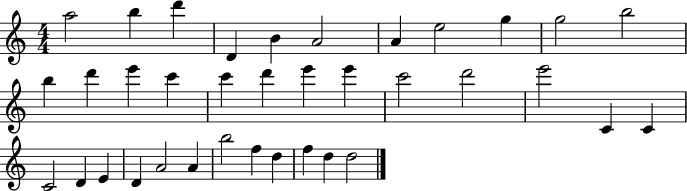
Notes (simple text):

A5/h B5/q D6/q D4/q B4/q A4/h A4/q E5/h G5/q G5/h B5/h B5/q D6/q E6/q C6/q C6/q D6/q E6/q E6/q C6/h D6/h E6/h C4/q C4/q C4/h D4/q E4/q D4/q A4/h A4/q B5/h F5/q D5/q F5/q D5/q D5/h